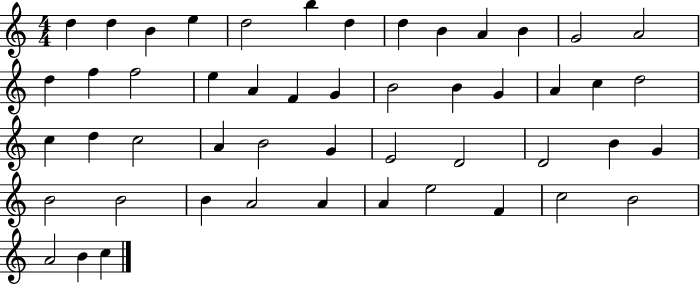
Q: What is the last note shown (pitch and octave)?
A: C5